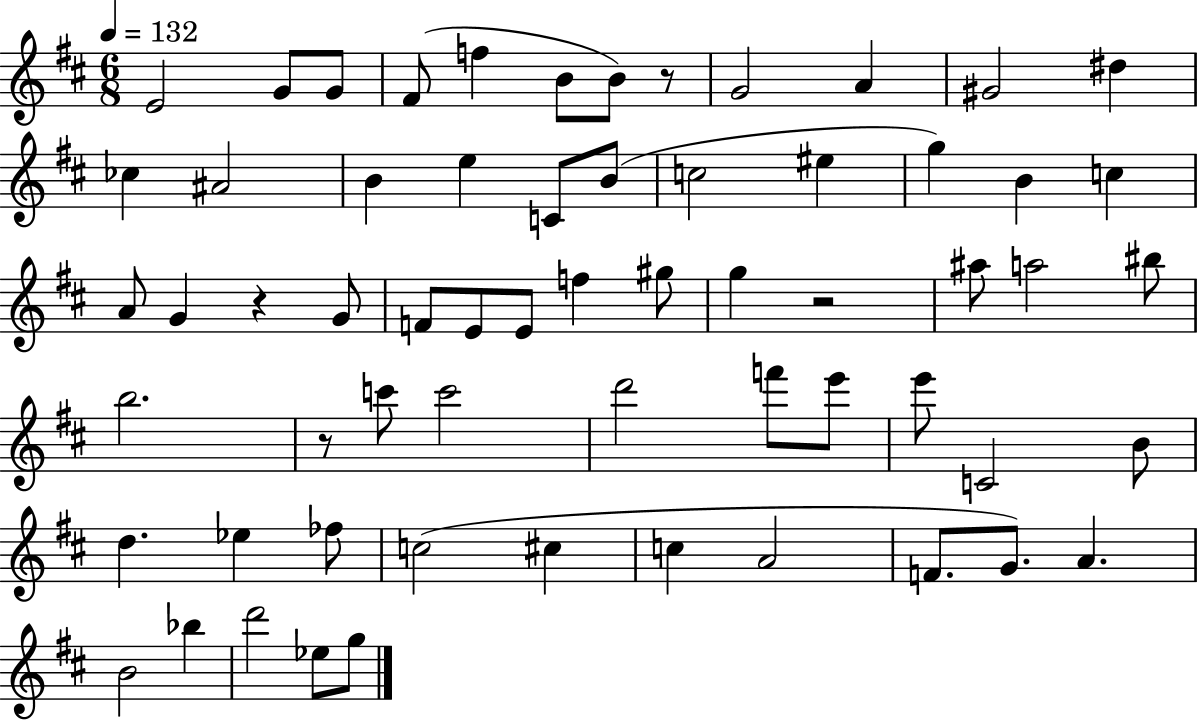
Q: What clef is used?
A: treble